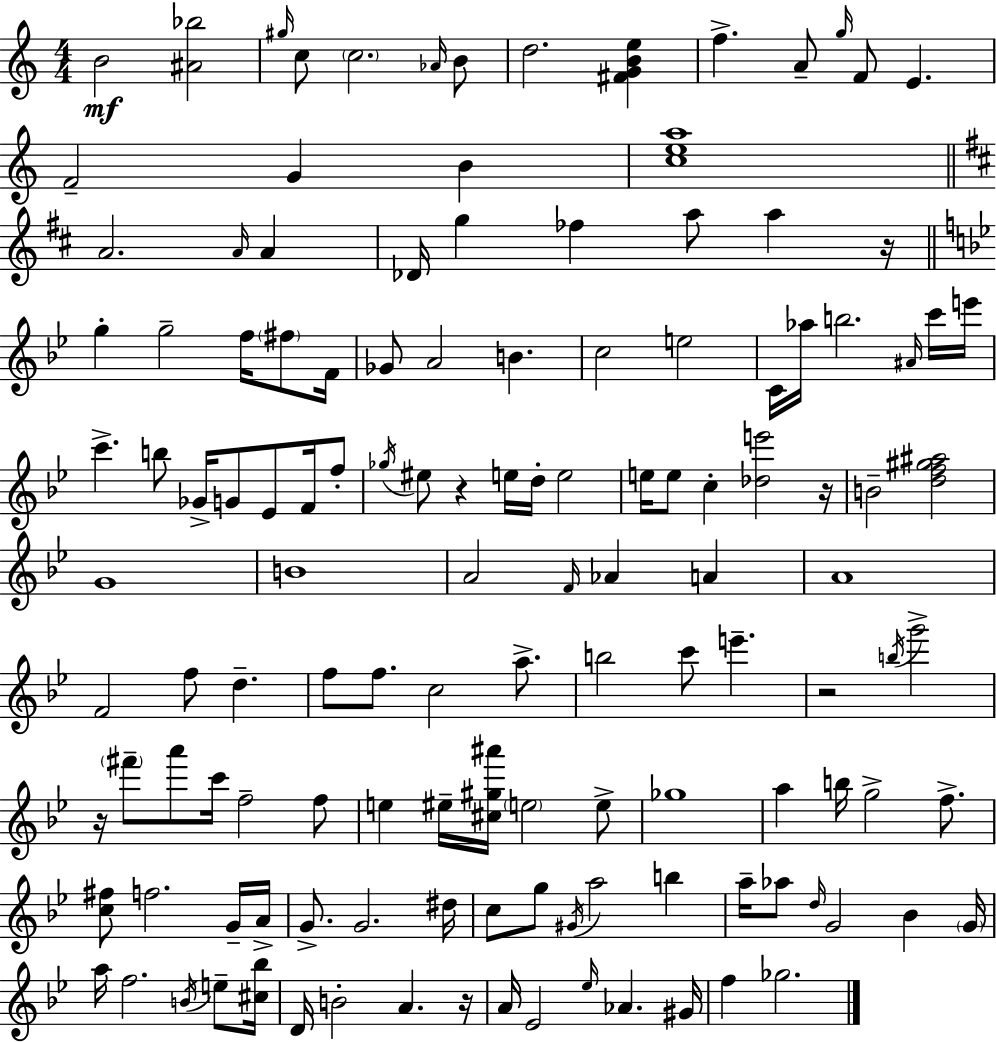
{
  \clef treble
  \numericTimeSignature
  \time 4/4
  \key a \minor
  b'2\mf <ais' bes''>2 | \grace { gis''16 } c''8 \parenthesize c''2. \grace { aes'16 } b'8 | d''2. <fis' g' b' e''>4 | f''4.-> a'8-- \grace { g''16 } f'8 e'4. | \break f'2-- g'4 b'4 | <c'' e'' a''>1 | \bar "||" \break \key d \major a'2. \grace { a'16 } a'4 | des'16 g''4 fes''4 a''8 a''4 r16 | \bar "||" \break \key bes \major g''4-. g''2-- f''16 \parenthesize fis''8 f'16 | ges'8 a'2 b'4. | c''2 e''2 | c'16 aes''16 b''2. \grace { ais'16 } c'''16 e'''16 | \break c'''4.-> b''8 ges'16-> g'8 ees'8 f'16 f''8-. | \acciaccatura { ges''16 } eis''8 r4 e''16 d''16-. e''2 | e''16 e''8 c''4-. <des'' e'''>2 r16 | b'2-- <d'' f'' gis'' ais''>2 | \break g'1 | b'1 | a'2 \grace { f'16 } aes'4 a'4 | a'1 | \break f'2 f''8 d''4.-- | f''8 f''8. c''2 a''8.-> | b''2 c'''8 e'''4.-- | r2 \acciaccatura { b''16 } g'''2-> | \break r16 \parenthesize fis'''8-- a'''8 c'''16 f''2-- f''8 | e''4 eis''16-- <cis'' gis'' ais'''>16 \parenthesize e''2 e''8-> | ges''1 | a''4 b''16 g''2-> f''8.-> | \break <c'' fis''>8 f''2. g'16-- a'16-> | g'8.-> g'2. dis''16 | c''8 g''8 \acciaccatura { gis'16 } a''2 b''4 | a''16-- aes''8 \grace { d''16 } g'2 bes'4 \parenthesize g'16 | \break a''16 f''2. \acciaccatura { b'16 } e''8-- <cis'' bes''>16 | d'16 b'2-. a'4. r16 | a'16 ees'2 \grace { ees''16 } aes'4. gis'16 | f''4 ges''2. | \break \bar "|."
}